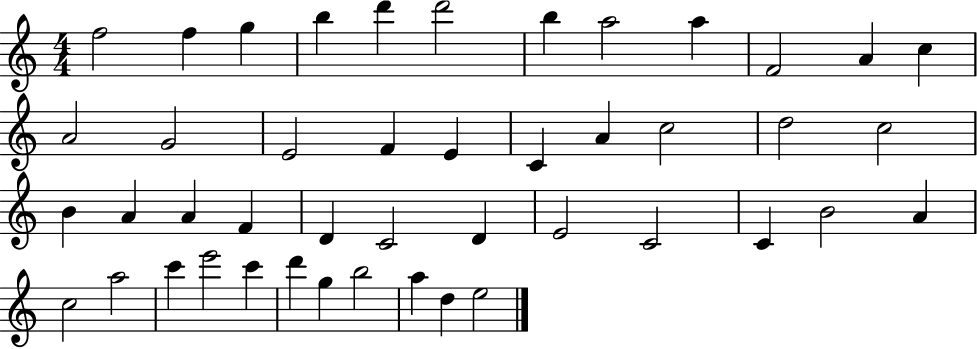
X:1
T:
M:4/4
L:1/8
K:C
f4 f2 g2 | b2 d'2 d'4 | b2 a4 a2 | F4 A2 c2 |
A4 G4 | E4 F2 E2 | C2 A2 c4 | d4 c4 |
B2 A2 A2 F2 | D2 C4 D2 | E4 C4 | C2 B4 A2 |
c4 a4 | c'2 e'4 c'2 | d'2 g2 b4 | a2 d2 e4 |]